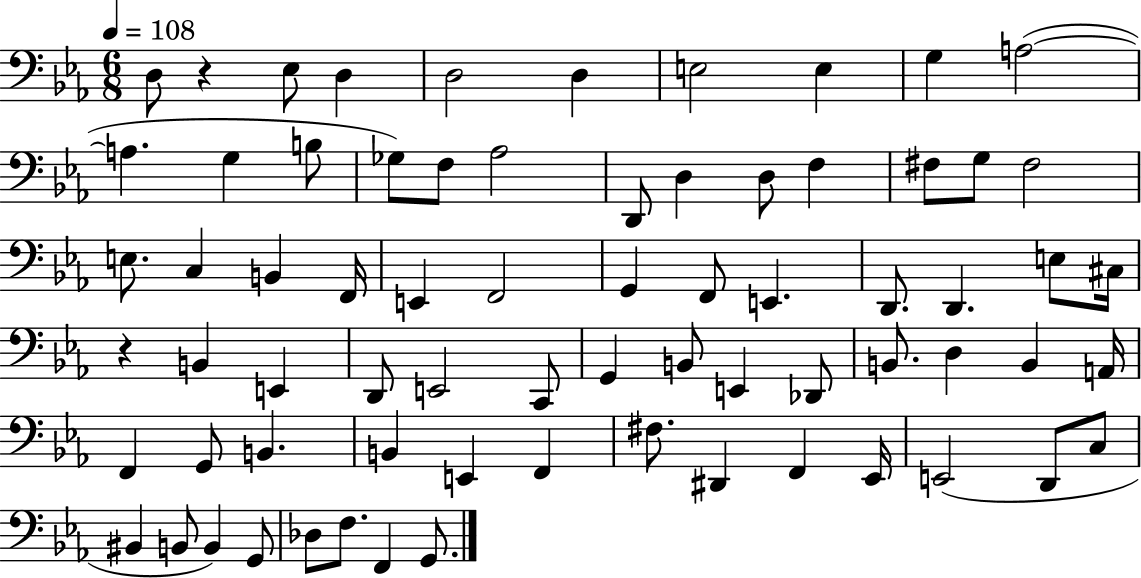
X:1
T:
M:6/8
L:1/8
Q:1/4=108
K:Eb clef=bass
D, z2 E, D,2 | D,4 D,2 | =E,4 =E,2 | G,2 (=A,4- |
=A,3 G,2 =B, | _G,) F, A,4 | D,, D,2 D, F,2 | ^F, G, ^F,4 |
=E,3/2 C,2 =B,,2 F,,/2 | =E,,2 F,,4 | G,,2 F,, =E,,3 | D,,3/2 D,,3 =E, ^C,/2 |
z2 =B,,2 =E,,2 | D,, =E,,4 C,, | G,,2 =B,, =E,,2 _D,, | =B,,3/2 D,2 =B,,2 =A,,/2 |
F,,2 G,, =B,,3 | =B,,2 =E,,2 F,,2 | ^F,3/2 ^D,,2 =F,,2 E,,/2 | (=E,,4 D,, C, |
^B,,2 =B,, =B,,2) G,, | _D, F,3/2 F,,2 G,,3/2 |]